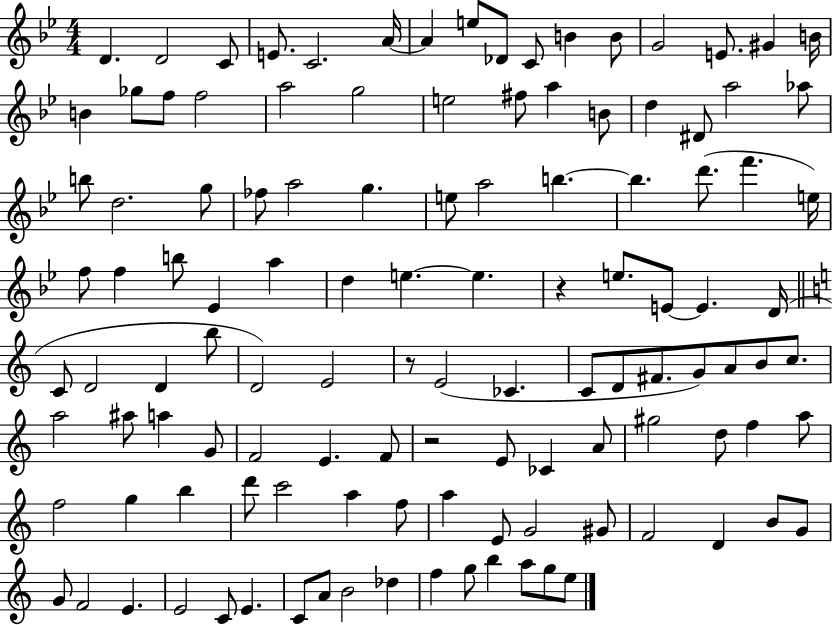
{
  \clef treble
  \numericTimeSignature
  \time 4/4
  \key bes \major
  d'4. d'2 c'8 | e'8. c'2. a'16~ | a'4 e''8 des'8 c'8 b'4 b'8 | g'2 e'8. gis'4 b'16 | \break b'4 ges''8 f''8 f''2 | a''2 g''2 | e''2 fis''8 a''4 b'8 | d''4 dis'8 a''2 aes''8 | \break b''8 d''2. g''8 | fes''8 a''2 g''4. | e''8 a''2 b''4.~ | b''4. d'''8.( f'''4. e''16) | \break f''8 f''4 b''8 ees'4 a''4 | d''4 e''4.~ e''4. | r4 e''8. e'8~ e'4. d'16( | \bar "||" \break \key c \major c'8 d'2 d'4 b''8 | d'2) e'2 | r8 e'2( ces'4. | c'8 d'8 fis'8. g'8) a'8 b'8 c''8. | \break a''2 ais''8 a''4 g'8 | f'2 e'4. f'8 | r2 e'8 ces'4 a'8 | gis''2 d''8 f''4 a''8 | \break f''2 g''4 b''4 | d'''8 c'''2 a''4 f''8 | a''4 e'8 g'2 gis'8 | f'2 d'4 b'8 g'8 | \break g'8 f'2 e'4. | e'2 c'8 e'4. | c'8 a'8 b'2 des''4 | f''4 g''8 b''4 a''8 g''8 e''8 | \break \bar "|."
}